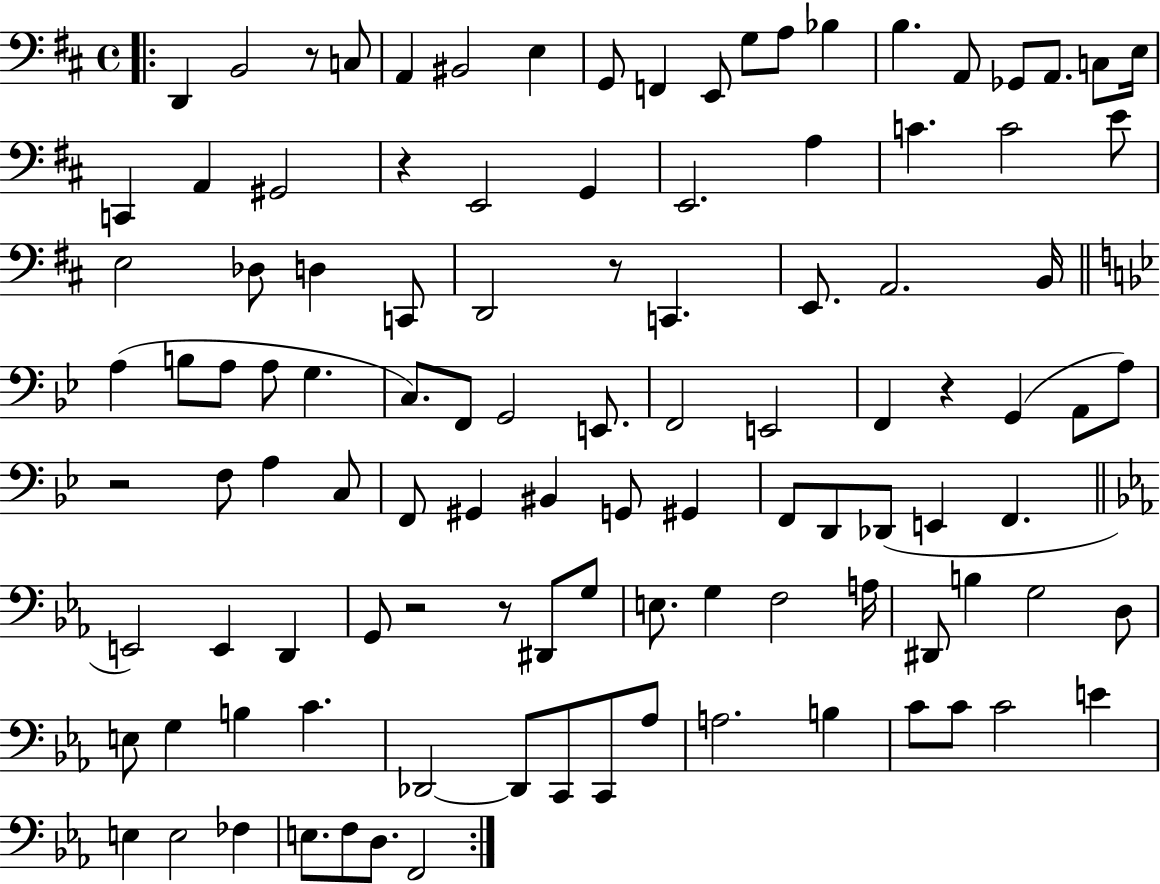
X:1
T:
M:C
L:1/8
K:D clef=bass
|: D,,2 B,,4 z =C, | A,,2 ^B,,4 E,2 | G,, =F,,2 E,, G, A, _B,2 | B,3 A,, _G,, A,,3/2 =C, E,/2 |
=C,,2 A,,2 ^G,,4 | z2 E,,4 G,,2 | E,,6 A,2 | =C3 =C4 E |
E,4 _D, =D,2 =C,, | D,,4 z =C,,3 | E,,3/2 A,,6 B,,/2 ||
K:Bb clef=bass
(A,2 =B, A, A, G,3 | C,3/2) F,, G,,4 =E,,3/2 | F,,4 =E,,4 | F,,2 z2 (G,,2 A,, A,) |
z4 F, A,2 C, | F,, ^G,,2 ^B,,2 =G,, ^G,,2 | F,, D,, (_D,, =E,,2 F,,3 ||
K:Cm clef=bass
=E,,4) =E,,2 D,,2 | G,, z4 z ^D,, G, | =E,3/2 G,2 F,4 =A,/2 | ^D,, =B,2 G,4 =D, |
=E, G,2 =B,2 C3 | _D,,4- _D,, C,, C,, A, | =A,6 =B,2 | C C C4 =E2 |
=E,2 =E,4 _F,2 | =E,3/2 F, D,3/2 F,,4 :|